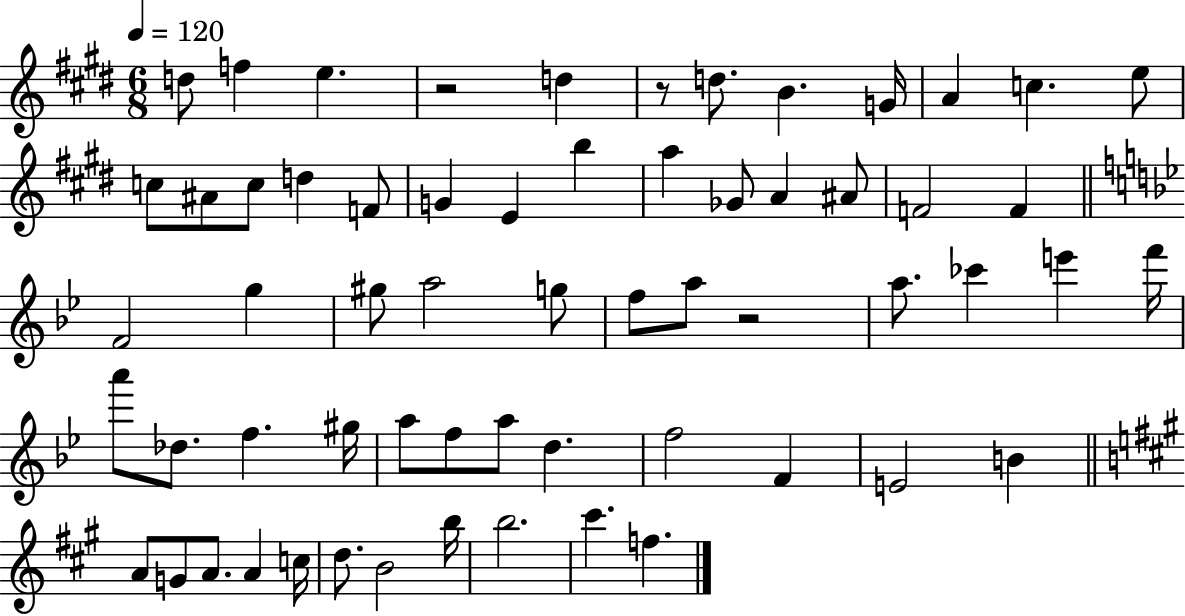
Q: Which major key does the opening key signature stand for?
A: E major